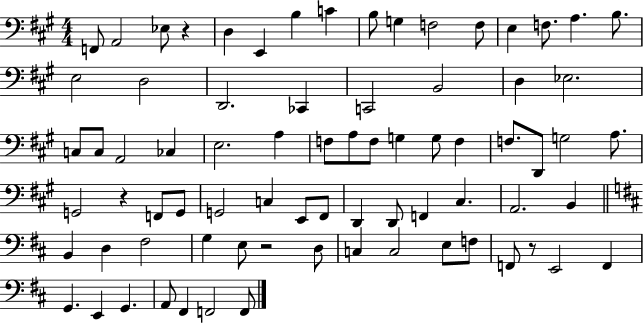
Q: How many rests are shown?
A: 4